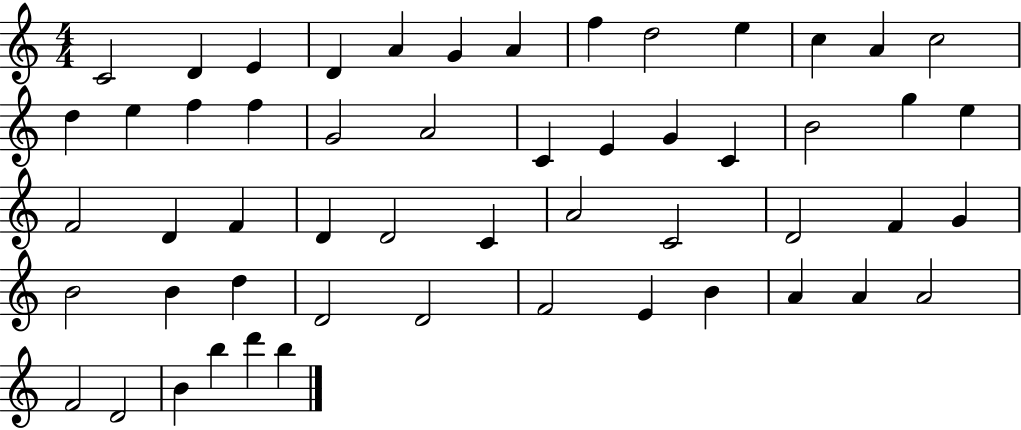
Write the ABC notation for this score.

X:1
T:
M:4/4
L:1/8
K:C
C4 D2 E2 | D2 A2 G2 A2 | f2 d4 e2 | c2 A2 c4 |
d2 e2 f2 f2 | G4 A4 | C2 E2 G2 C2 | B4 g2 e2 |
F4 D2 F2 | D2 D4 C2 | A4 C4 | D4 F2 G2 |
B4 B2 d2 | D4 D4 | F4 E2 B2 | A2 A2 A4 |
F4 D4 | B2 b2 d'2 b2 |]